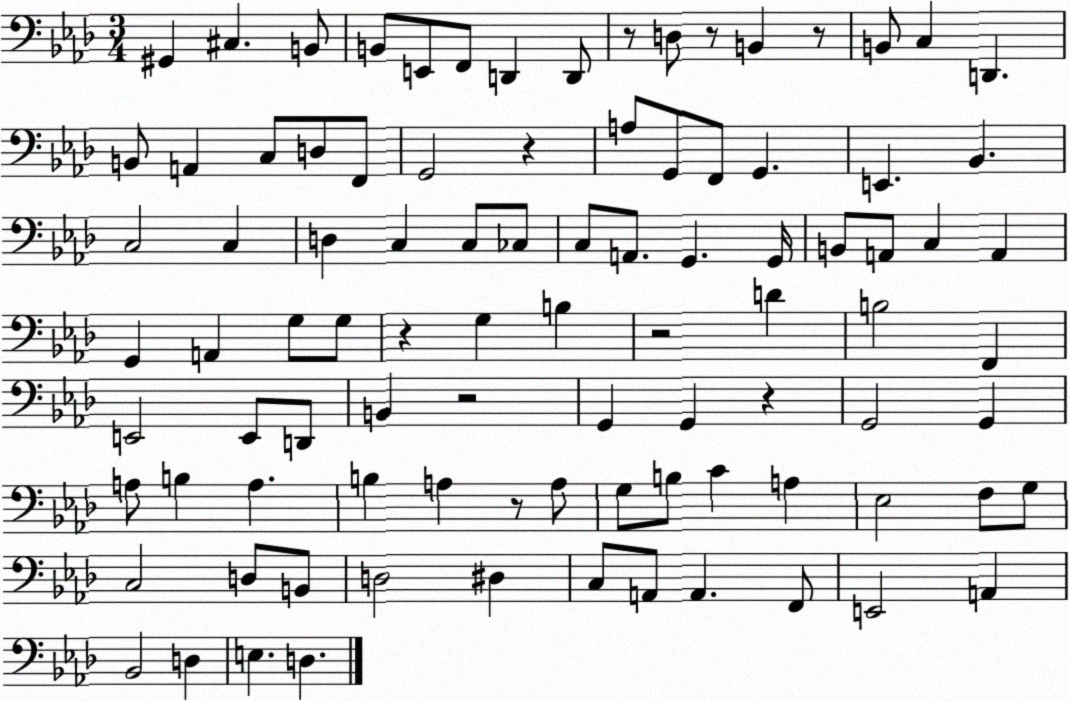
X:1
T:
M:3/4
L:1/8
K:Ab clef=bass
^G,,2 ^C,3 =B,, | =B,, =E,, F,, =D,,2 =D,, | z =D, z =B,,2 z | =B,, C,2 =D,,3 |
=B,, =A,,2 C, =D, F,, | G,,4 z2 | =A, G,, F,, G,,3 | =E,,3 B,,3 |
C,4 C,2 | =D,2 C,2 C, _C, | C, =A,,3/2 G,,3 G,,/2 | =B,, =A,, C,2 =A,,2 |
G,,2 =A,,2 G, G, | z2 G,2 =B,2 | z4 =D2 | =B,4 F,,2 |
=E,,4 =E,, =D,, | =B,,2 z4 | G,,2 G,,2 z2 | G,,4 G,,2 |
=A, =B,2 =A,3 | =B,2 =A,2 z =A, | G, =B, C2 =A,2 | E,4 F, G, |
C,4 =D, =B,, | =D,4 ^D,2 | C, =A,, =A,,3 F,, | =E,,4 =A,,2 |
B,,4 =D,2 | =E,3 =D,3 |]